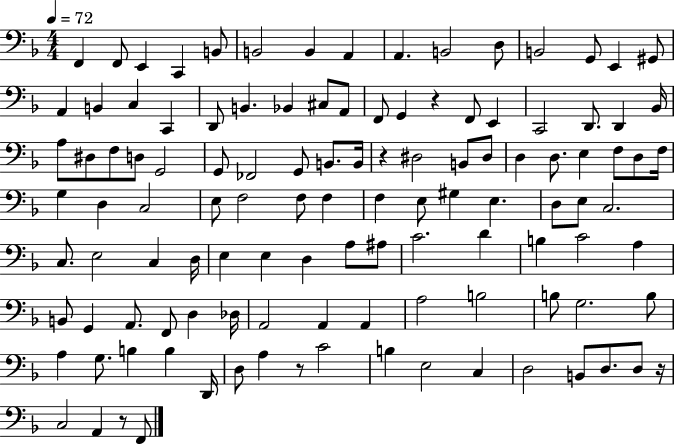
F2/q F2/e E2/q C2/q B2/e B2/h B2/q A2/q A2/q. B2/h D3/e B2/h G2/e E2/q G#2/e A2/q B2/q C3/q C2/q D2/e B2/q. Bb2/q C#3/e A2/e F2/e G2/q R/q F2/e E2/q C2/h D2/e. D2/q Bb2/s A3/e D#3/e F3/e D3/e G2/h G2/e Fb2/h G2/e B2/e. B2/s R/q D#3/h B2/e D#3/e D3/q D3/e. E3/q F3/e D3/e F3/s G3/q D3/q C3/h E3/e F3/h F3/e F3/q F3/q E3/e G#3/q E3/q. D3/e E3/e C3/h. C3/e. E3/h C3/q D3/s E3/q E3/q D3/q A3/e A#3/e C4/h. D4/q B3/q C4/h A3/q B2/e G2/q A2/e. F2/e D3/q Db3/s A2/h A2/q A2/q A3/h B3/h B3/e G3/h. B3/e A3/q G3/e. B3/q B3/q D2/s D3/e A3/q R/e C4/h B3/q E3/h C3/q D3/h B2/e D3/e. D3/e R/s C3/h A2/q R/e F2/e